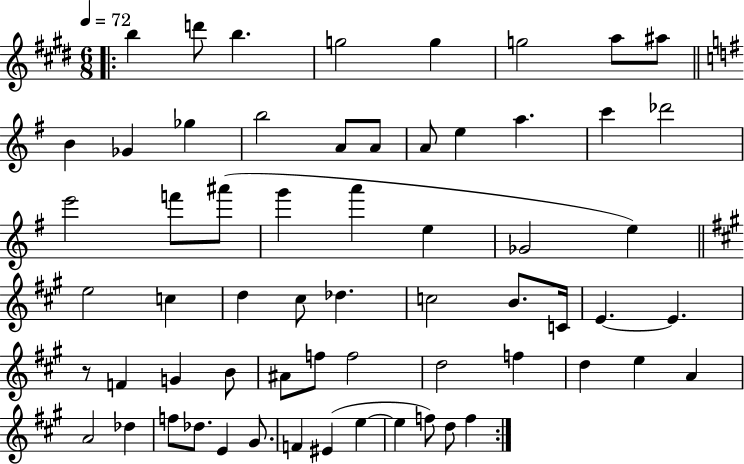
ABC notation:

X:1
T:
M:6/8
L:1/8
Q:1/4=72
K:E
|: b2 =d' b3 | =g4 =g2 | =g4 a ^a ||
K:G
B2 _G2 _g2 | b4 A A | A e2 a3 | c'2 _d'4 |
e'4 =f' (^a' | g'2 a'2 e2 | _G4 e2) ||
K:A
e4 =c2 | d2 c _d3 | =c4 B3/2 =C/2 | E3- E3 |
z =F2 =G2 B | ^A =f =f4 | d4 =f2 | d2 e2 A2 |
A4 _d2 | =f _d3/2 E2 G3/2 | =F2 (^E2 =e2- | e2 =f) d =f2 :|